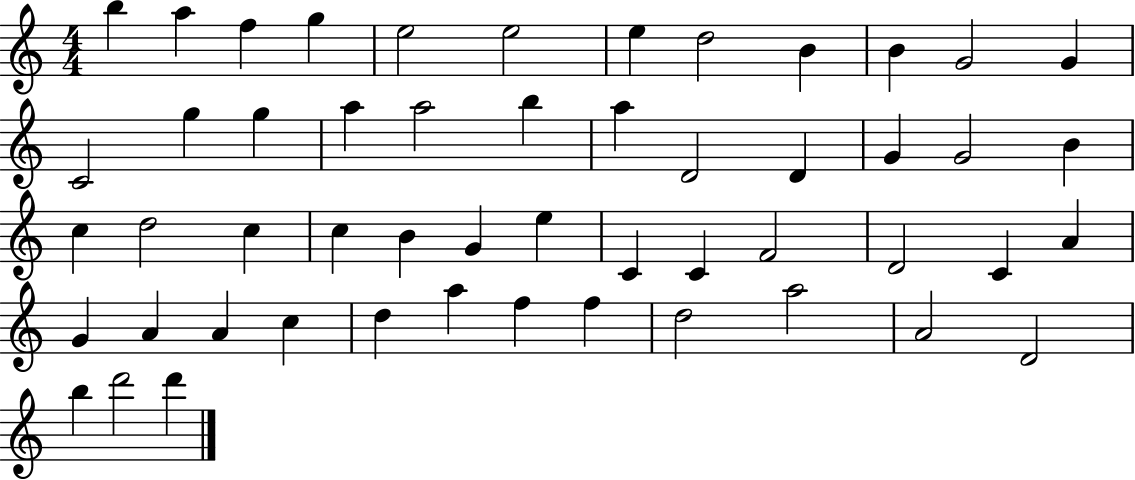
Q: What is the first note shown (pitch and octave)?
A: B5